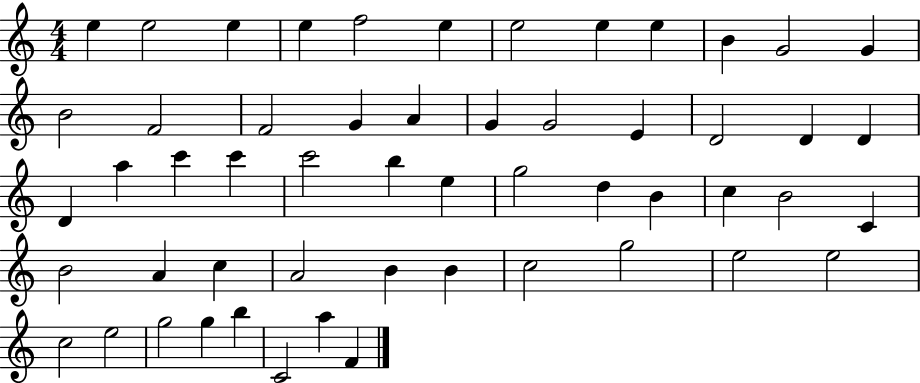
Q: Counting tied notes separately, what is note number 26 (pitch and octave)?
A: C6